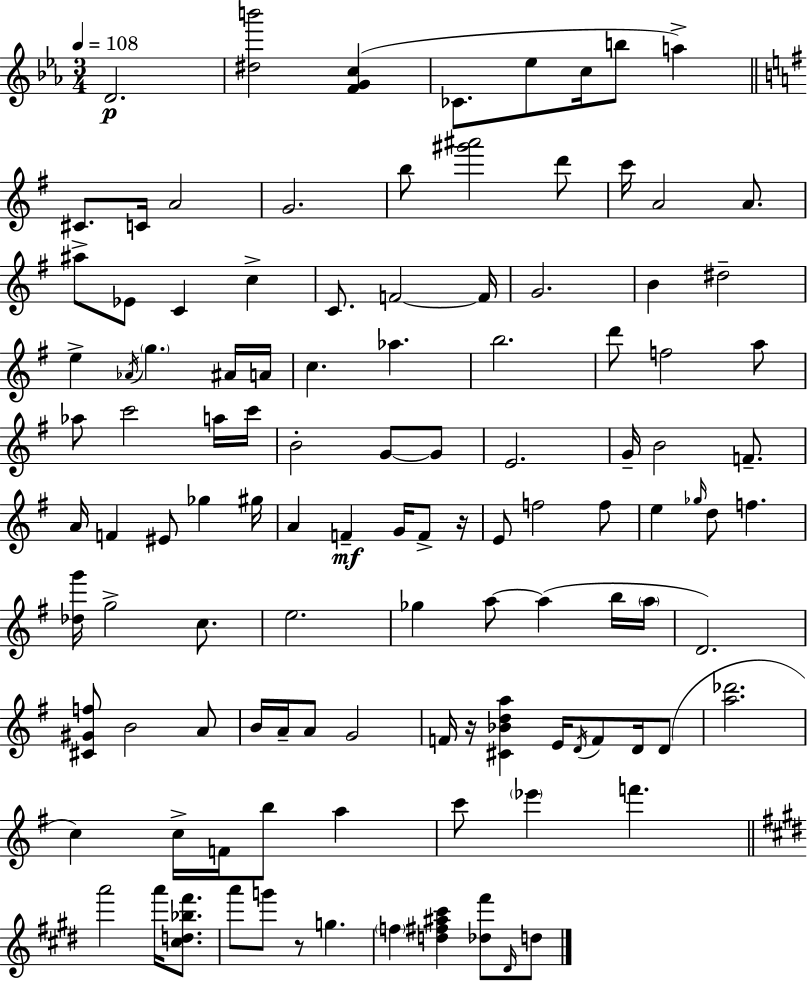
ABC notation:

X:1
T:
M:3/4
L:1/8
Q:1/4=108
K:Eb
!p!D6 | [^d=b']4 ([FGc]2 | _C3/2 e =c/2 =b !accent!=a2) ||
K:Em
^C3/2 =C/2 A4 | G6 | b [^g'^a']4 d' | c'/2 A4 A3/2 |
!accent!^a _E C2 !accent!c2 | C3/2 =F4- =F/2 | G6 | B2 !tenuto!^d4 |
!accent!e2 {/_A/2} g3 ^A/2 =A/2 | c3 _a3 | b6 | d' =f4 a |
_a c'4 =a/2 c'/2 | .B4 G- G | E6 | !tenuto!G/2 B4 !tenuto!=F3/2 |
A/2 =F2 ^E _g2 ^g/2 | A2 !mf!!tenuto!=F2 G/2 !accent!=F z/2 | E =f4 =f | e2 {_g/2} d =f3 |
[_dg']/2 !accent!g4 c3/2 | e6 | _g2 a- (a2 b/2 a/2 | D6) |
[^C^G=f] B4 A | B/2 !tenuto!A/2 A G4 | =F/2 z/2 [^C_Bda]2 E/2 {/D/2} =F D/2 (D | [a_d']6 |
c2) !accent!c/2 =F/2 b a2 | c' _e'2 =f'3 ||
K:E
a'4 a'/2 [c=d_bf']3/2 | a' =g' z =g3 | =f2 [=d^f^ac']2 [_d^f'] {^D/2} =d |]